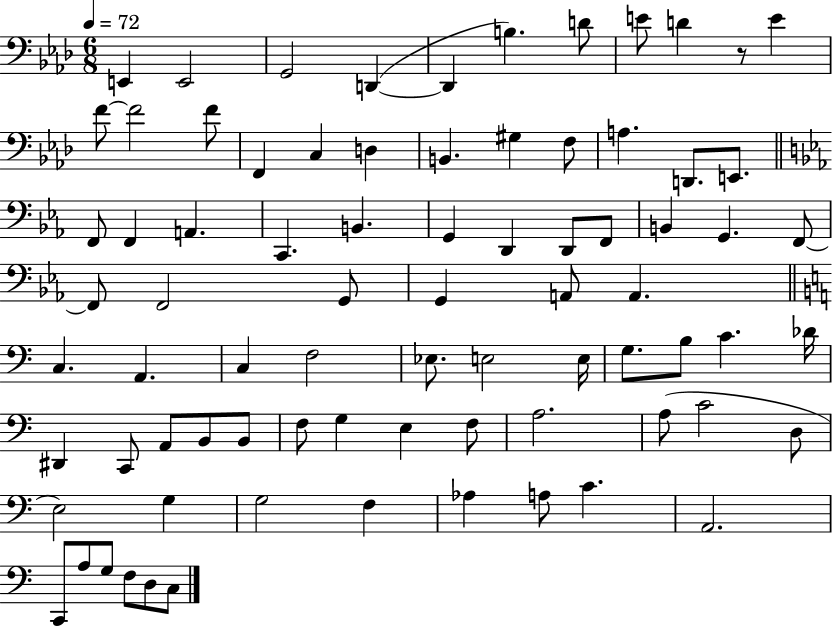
{
  \clef bass
  \numericTimeSignature
  \time 6/8
  \key aes \major
  \tempo 4 = 72
  e,4 e,2 | g,2 d,4~( | d,4 b4.) d'8 | e'8 d'4 r8 e'4 | \break f'8~ f'2 f'8 | f,4 c4 d4 | b,4. gis4 f8 | a4. d,8. e,8. | \break \bar "||" \break \key c \minor f,8 f,4 a,4. | c,4. b,4. | g,4 d,4 d,8 f,8 | b,4 g,4. f,8~ | \break f,8 f,2 g,8 | g,4 a,8 a,4. | \bar "||" \break \key c \major c4. a,4. | c4 f2 | ees8. e2 e16 | g8. b8 c'4. des'16 | \break dis,4 c,8 a,8 b,8 b,8 | f8 g4 e4 f8 | a2. | a8( c'2 d8 | \break e2) g4 | g2 f4 | aes4 a8 c'4. | a,2. | \break c,8 a8 g8 f8 d8 c8 | \bar "|."
}